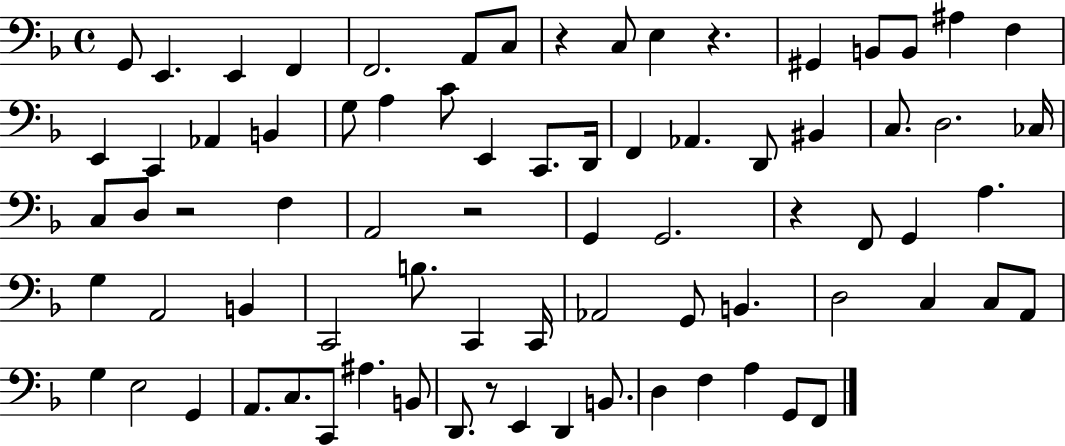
X:1
T:
M:C
L:1/8
K:F clef=bass
G,, E,,3 E,,2 F,,2 | F,,6 A,, C, | z2 C, E,2 z3 | ^G,,2 =B,, =B,, ^A,2 F,2 |
E,,2 C,,2 _A,,2 =B,,2 | G, A,2 C E,,2 C,,3/2 D,,/2 | F,,2 _A,,3 D,, ^B,,2 | C,3/2 D,6 _C,/2 |
C, D, z4 F,2 | A,,4 z4 | G,,2 G,,6 | z2 F,, G,,2 A,3 |
G,2 A,,4 =B,,2 | C,,4 =B,3/2 C,,2 C,,/2 | _A,,4 G,, =B,,3 | D,4 C,2 C, A,, |
G,2 E,4 G,,2 | A,,3/2 C,3/2 C,, ^A,3 =B,, | D,,3/2 z E,,2 D,,2 =B,,3/2 | D,2 F,2 A,2 G,, F,, |]